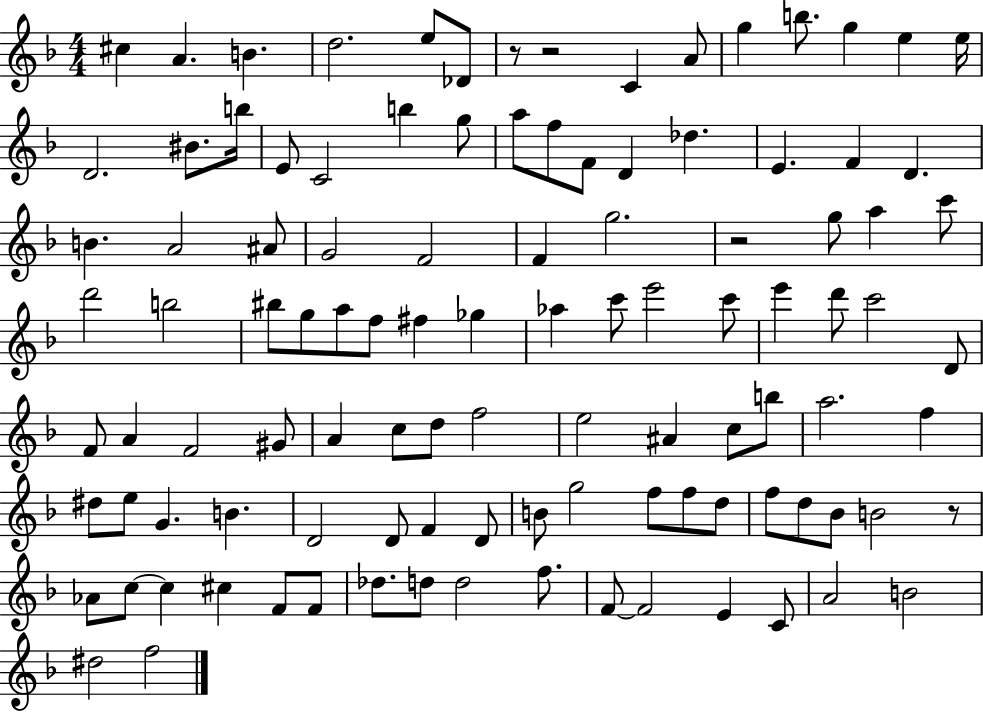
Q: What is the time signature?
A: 4/4